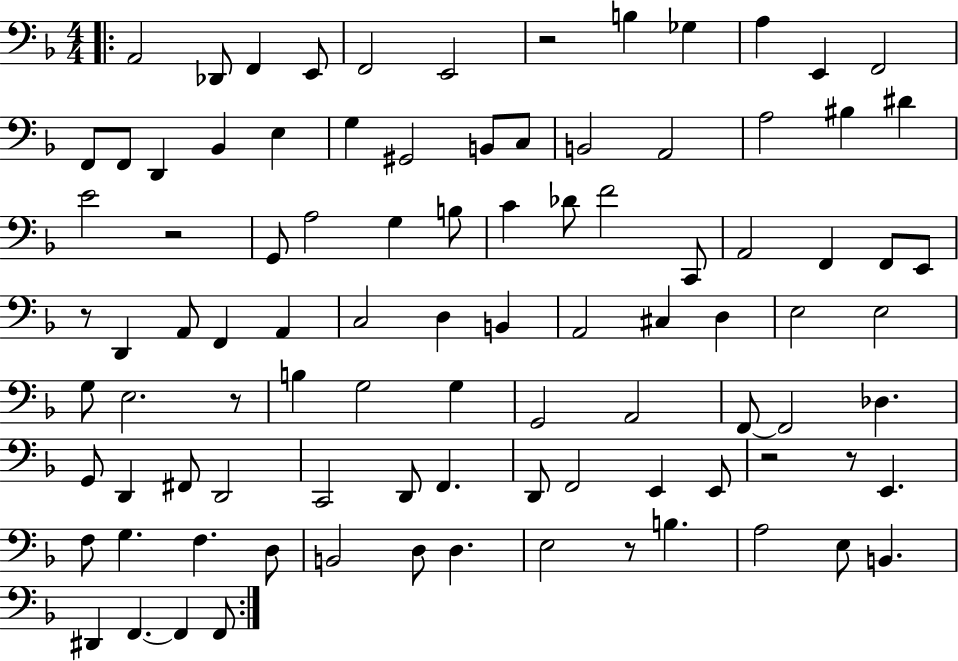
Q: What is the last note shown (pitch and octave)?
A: F2